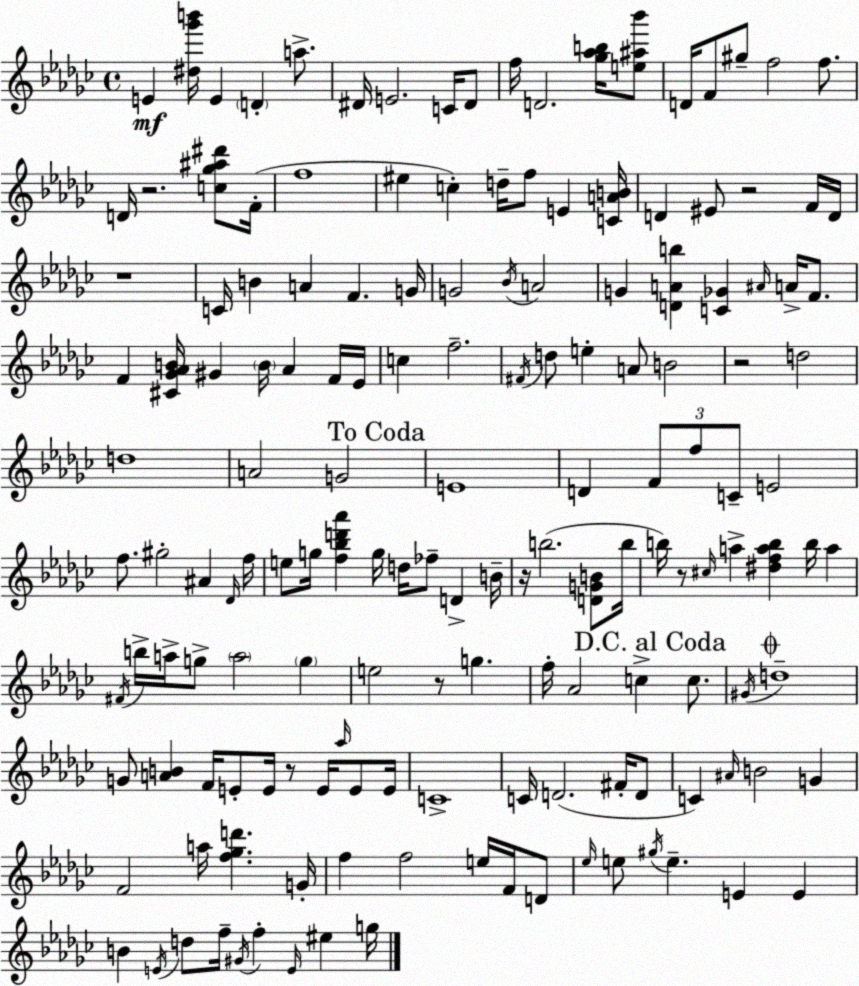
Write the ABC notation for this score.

X:1
T:
M:C
L:1/8
K:Ebm
!mf!=E2 [^dg'=b']/2 =E2 .=D2 !accent!=a3/2 | ^D/2 =E6 =C/2 ^D | f/2 =D6 [ga=b]/2 [=e^a_b'] | =D/2 F !tenuto!^g f4 f3/2 |
=D/2 z6 [=cg^a^d'] (.F/2 | f8 | ^e2 .=c2) !tenuto!=d/2 f =E2 [=C=A=B]/2 | =D2 ^E z4 F/2 =D/2 |
z8 | =C/2 =B2 =A2 F3 =G/2 | =G4 {/B/2} =A4 | =G2 [=D=A=b]2 [=C_G]2 {^A/2} !accent!=A/2 F3/2 |
F2 [^CGA=B]/2 ^G2 =B/2 A2 F/2 E/2 | =c2 !tenuto!f6 | {/^F/2} =d .=e2 =A =B4 | z4 =d4 |
=d8 | =A4 =G4 "^To Coda"| =E8 | =D2 (3F f !tenuto!=C =E4 |
f3/2 .^g4 ^A2 {D/2} f/2 | =e =g/2 [fb=d'a']2 =g/2 =d/2 !tenuto!_f !accent!=D2 !tenuto!=B/2 | z/2 (=b6 [=D=G=B] =b/2 | =b/2) z {^c/2} !accent!=a2 [^df=a=b]2 =b/2 =a2 |
{/^F/2} !accent!=b/2 !accent!=a/2 !accent!=g =a4 =g2 | =e4 z =g3 | .f/2 A4 !accent!=c2 =c3/2 "^D.C. al Coda"| {/^G/2} !coda!!tenuto!=d8 |
=G [=A=B]2 F/2 .=E =E/2 z =E/2 {_a/2} =E =E/2 | !accent!=C8 | =C/2 (=D6 .^F/2 =D | =C2) {^A/2} =B4 =G2 |
F4 =a/2 [fg=d']3 .=G/2 | f2 f4 =e/2 F/2 =D | {e/2} =e {/^g/2} !tenuto!=e3 =E2 =E2 | =B2 {/=E/2} =d !tenuto!f/2 {/^G/2} .f2 {=E/2} ^e2 =g/2 |]